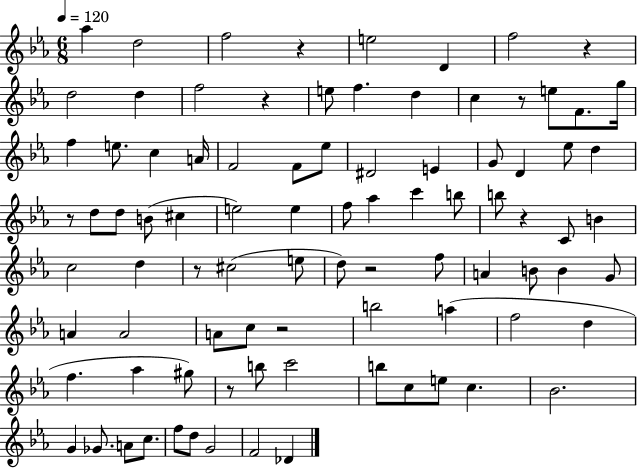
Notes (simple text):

Ab5/q D5/h F5/h R/q E5/h D4/q F5/h R/q D5/h D5/q F5/h R/q E5/e F5/q. D5/q C5/q R/e E5/e F4/e. G5/s F5/q E5/e. C5/q A4/s F4/h F4/e Eb5/e D#4/h E4/q G4/e D4/q Eb5/e D5/q R/e D5/e D5/e B4/e C#5/q E5/h E5/q F5/e Ab5/q C6/q B5/e B5/e R/q C4/e B4/q C5/h D5/q R/e C#5/h E5/e D5/e R/h F5/e A4/q B4/e B4/q G4/e A4/q A4/h A4/e C5/e R/h B5/h A5/q F5/h D5/q F5/q. Ab5/q G#5/e R/e B5/e C6/h B5/e C5/e E5/e C5/q. Bb4/h. G4/q Gb4/e. A4/e C5/e. F5/e D5/e G4/h F4/h Db4/q